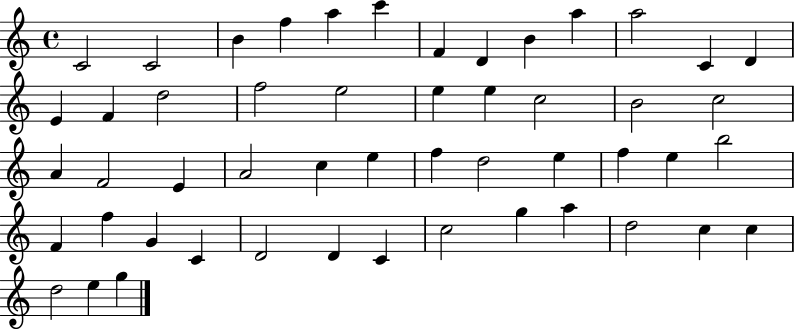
{
  \clef treble
  \time 4/4
  \defaultTimeSignature
  \key c \major
  c'2 c'2 | b'4 f''4 a''4 c'''4 | f'4 d'4 b'4 a''4 | a''2 c'4 d'4 | \break e'4 f'4 d''2 | f''2 e''2 | e''4 e''4 c''2 | b'2 c''2 | \break a'4 f'2 e'4 | a'2 c''4 e''4 | f''4 d''2 e''4 | f''4 e''4 b''2 | \break f'4 f''4 g'4 c'4 | d'2 d'4 c'4 | c''2 g''4 a''4 | d''2 c''4 c''4 | \break d''2 e''4 g''4 | \bar "|."
}